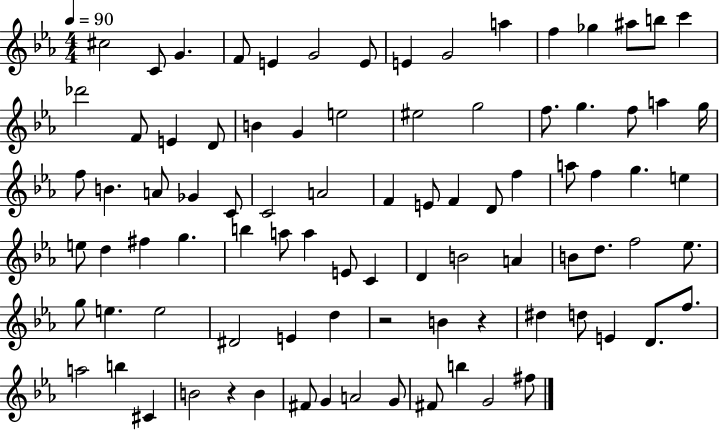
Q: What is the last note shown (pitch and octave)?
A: F#5